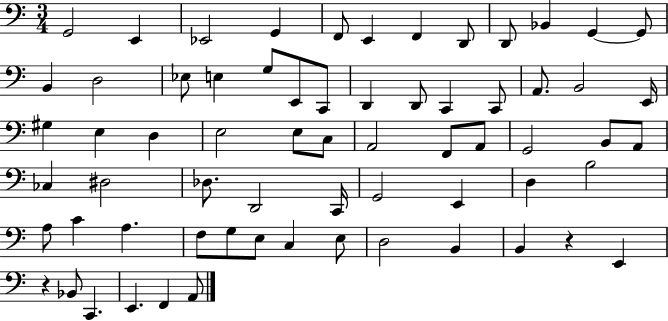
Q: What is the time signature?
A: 3/4